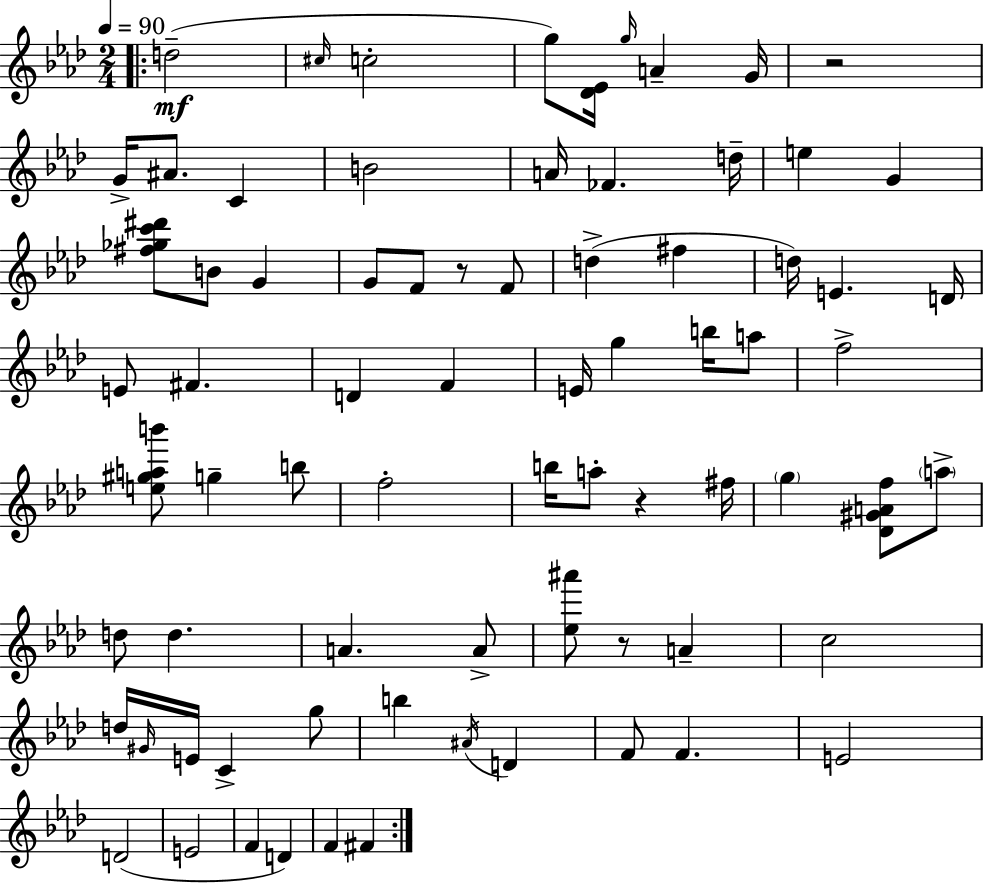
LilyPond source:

{
  \clef treble
  \numericTimeSignature
  \time 2/4
  \key f \minor
  \tempo 4 = 90
  \repeat volta 2 { \bar ".|:" d''2--(\mf | \grace { cis''16 } c''2-. | g''8) <des' ees'>16 \grace { g''16 } a'4-- g'16 | r2 | \break g'16-> ais'8. c'4 | b'2 | a'16 fes'4. d''16-- | e''4 g'4 | \break <fis'' ges'' c''' dis'''>8 b'8 g'4 | g'8 f'8 r8 f'8 | d''4->( fis''4 | d''16) e'4. d'16 | \break e'8 fis'4. | d'4 f'4 | e'16 g''4 b''16 a''8 | f''2-> | \break <e'' gis'' a'' b'''>8 g''4-- b''8 | f''2-. | b''16 a''8-. r4 fis''16 | \parenthesize g''4 <des' gis' a' f''>8 \parenthesize a''8-> | \break d''8 d''4. | a'4. a'8-> | <ees'' ais'''>8 r8 a'4-- | c''2 | \break d''16 \grace { gis'16 } e'16 c'4-> g''8 | b''4 \acciaccatura { ais'16 } d'4 | f'8 f'4. | e'2 | \break d'2( | e'2 | f'4 d'4) | f'4 fis'4 | \break }
}